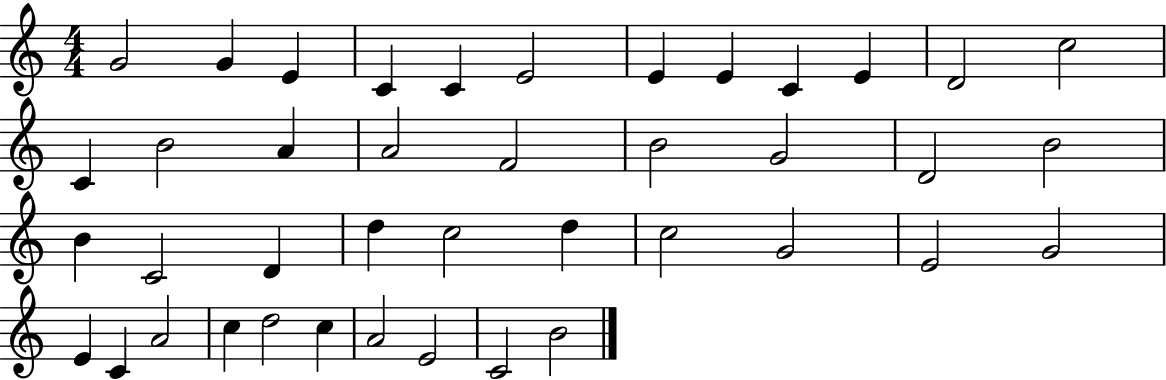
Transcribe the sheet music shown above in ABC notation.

X:1
T:
M:4/4
L:1/8
K:C
G4 G2 E2 | C2 C2 E4 | E2 E2 C2 E2 | D4 c4 |
C2 B4 A2 | A4 F4 | B4 G4 | D4 B4 |
B2 C4 D2 | d2 c4 d2 | c4 G4 | E4 G4 |
E2 C2 A4 | c2 d4 c2 | A4 E4 | C4 B4 |]